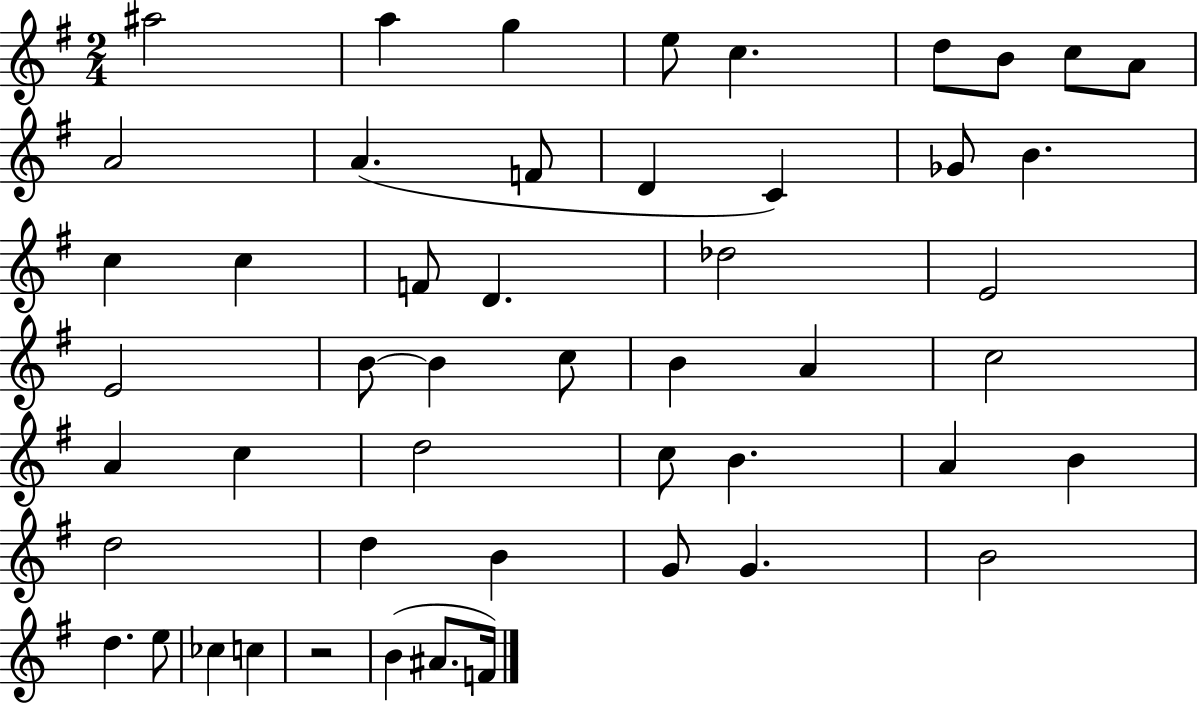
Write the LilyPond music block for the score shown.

{
  \clef treble
  \numericTimeSignature
  \time 2/4
  \key g \major
  ais''2 | a''4 g''4 | e''8 c''4. | d''8 b'8 c''8 a'8 | \break a'2 | a'4.( f'8 | d'4 c'4) | ges'8 b'4. | \break c''4 c''4 | f'8 d'4. | des''2 | e'2 | \break e'2 | b'8~ b'4 c''8 | b'4 a'4 | c''2 | \break a'4 c''4 | d''2 | c''8 b'4. | a'4 b'4 | \break d''2 | d''4 b'4 | g'8 g'4. | b'2 | \break d''4. e''8 | ces''4 c''4 | r2 | b'4( ais'8. f'16) | \break \bar "|."
}